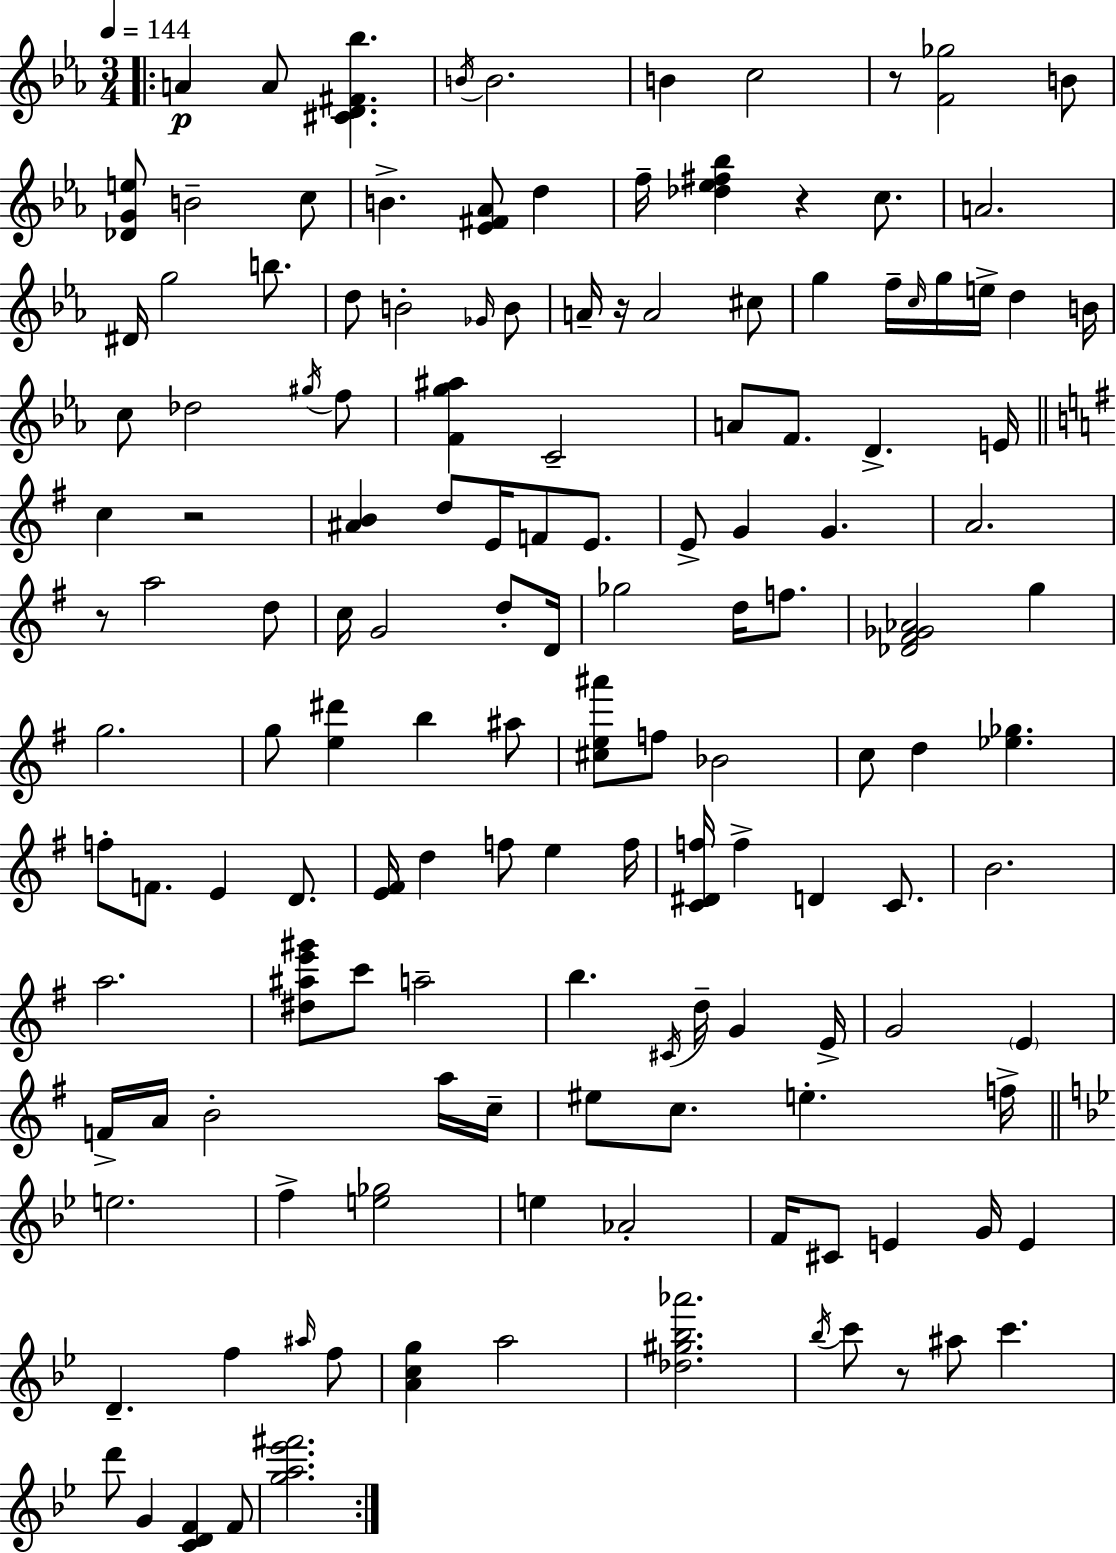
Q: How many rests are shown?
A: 6